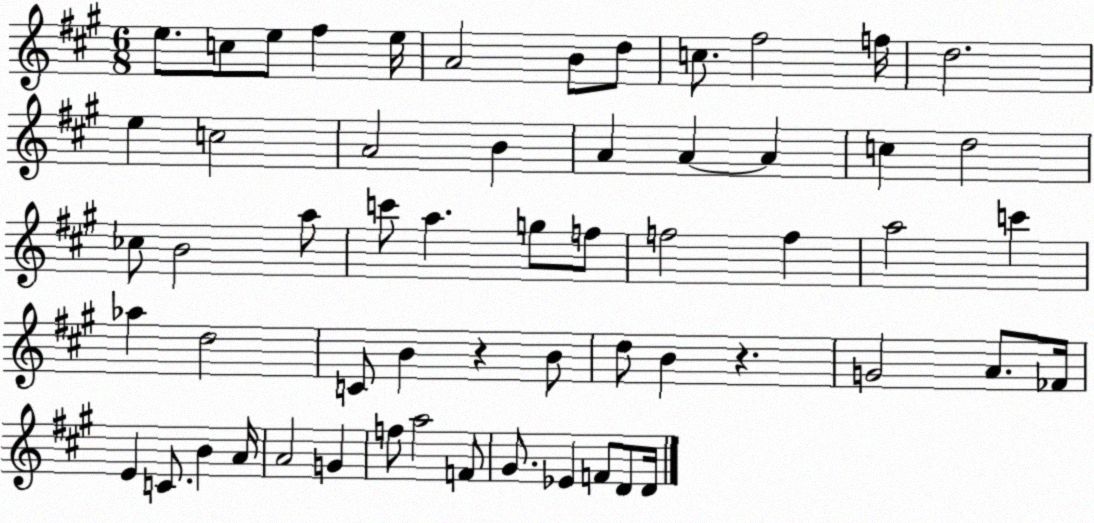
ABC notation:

X:1
T:
M:6/8
L:1/8
K:A
e3/2 =c e f2 e/2 | A4 B d | =c3/2 f4 =f/2 | d6 |
e2 =c4 | A4 B2 | A2 A2- A2 | =c2 d4 |
_c B4 a | =c' a3 =g =f | =f4 =f2 | a4 =c'2 |
_a2 d4 | =C B2 z2 B | d B2 z3 | =G4 A3/2 _F/2 |
E2 =C3/2 B2 A/2 | A4 =G2 | =f a4 =F | G3/2 _E2 =F D D/2 |]